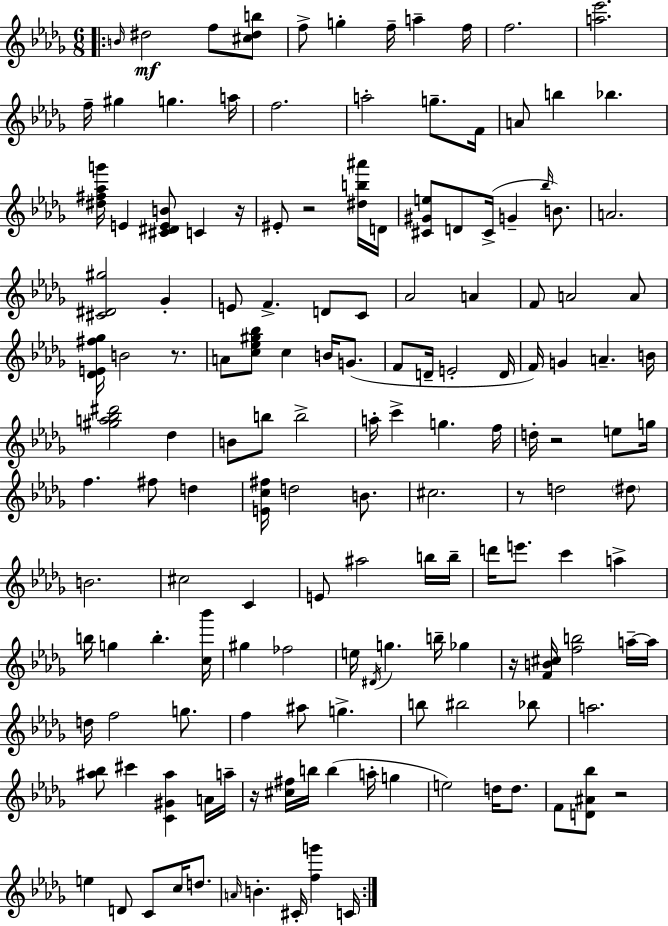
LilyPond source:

{
  \clef treble
  \numericTimeSignature
  \time 6/8
  \key bes \minor
  \repeat volta 2 { \bar ".|:" \grace { b'16 }\mf dis''2 f''8 <cis'' dis'' b''>8 | f''8-> g''4-. f''16-- a''4-- f''16 | f''2. | <a'' ees'''>2. | \break f''16-- gis''4 g''4. a''16 | f''2. | a''2-. g''8.-- f'16 | a'8 b''4 bes''4. | \break <dis'' fis'' aes'' g'''>16 e'4 <cis' dis' e' b'>8 c'4 r16 | eis'8-. r2 <dis'' b'' ais'''>16 d'16 | <cis' gis' e''>8 d'8 cis'16->( g'4-- \grace { bes''16 }) b'8. | a'2. | \break <cis' dis' gis''>2 ges'4-. | e'8 f'4.-> d'8 c'8 | aes'2 a'4 | f'8 a'2 a'8 | \break <des' e' fis'' ges''>16 b'2 r8. | a'8 <c'' ees'' gis'' bes''>8 c''4 b'16 g'8.( | f'8 d'16-- e'2-. d'16 | f'16) g'4 a'4.-- b'16 | \break <gis'' a'' bes'' dis'''>2 des''4 | b'8 b''8 b''2-> | a''16-. c'''4-> g''4. f''16 | d''16-. r2 e''8 g''16 | \break f''4. fis''8 d''4 | <e' c'' fis''>16 d''2 b'8. | cis''2. | r8 d''2 \parenthesize dis''8 | \break b'2. | cis''2 c'4 | e'8 ais''2 b''16 b''16-- | d'''16 e'''8. c'''4 a''4-> | \break b''16 g''4 b''4.-. <c'' bes'''>16 | gis''4 fes''2 | e''16 \acciaccatura { dis'16 } g''4. b''16-- ges''4 | r16 <f' b' cis''>16 <f'' b''>2 a''16--~ a''16 | \break d''16 f''2 g''8. | f''4 ais''8 g''4.-> | b''8 bis''2 bes''8 | a''2. | \break <ais'' bes''>8 cis'''4 <c' gis' ais''>4 a'16 a''16-- | r16 <cis'' fis''>16 b''16 b''4( a''16-. g''4 | e''2) d''16 d''8. | f'8 <d' ais' bes''>8 r2 | \break e''4 d'8 c'8 c''16 d''8. | \grace { a'16 } b'4.-. cis'16-. <f'' g'''>4 c'16 | }
}